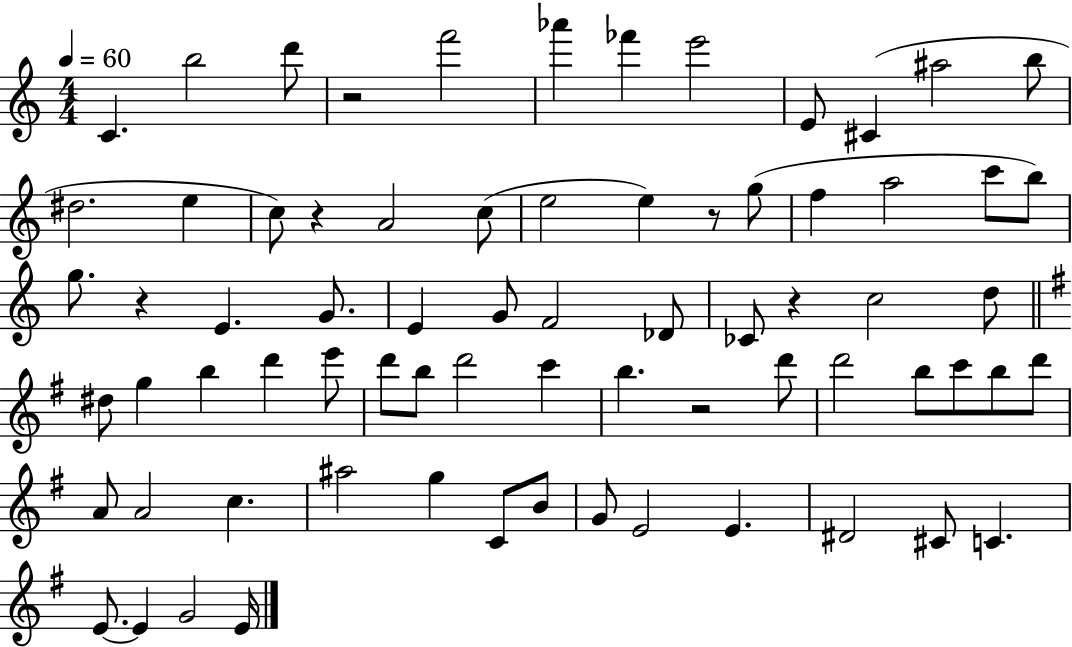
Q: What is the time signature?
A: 4/4